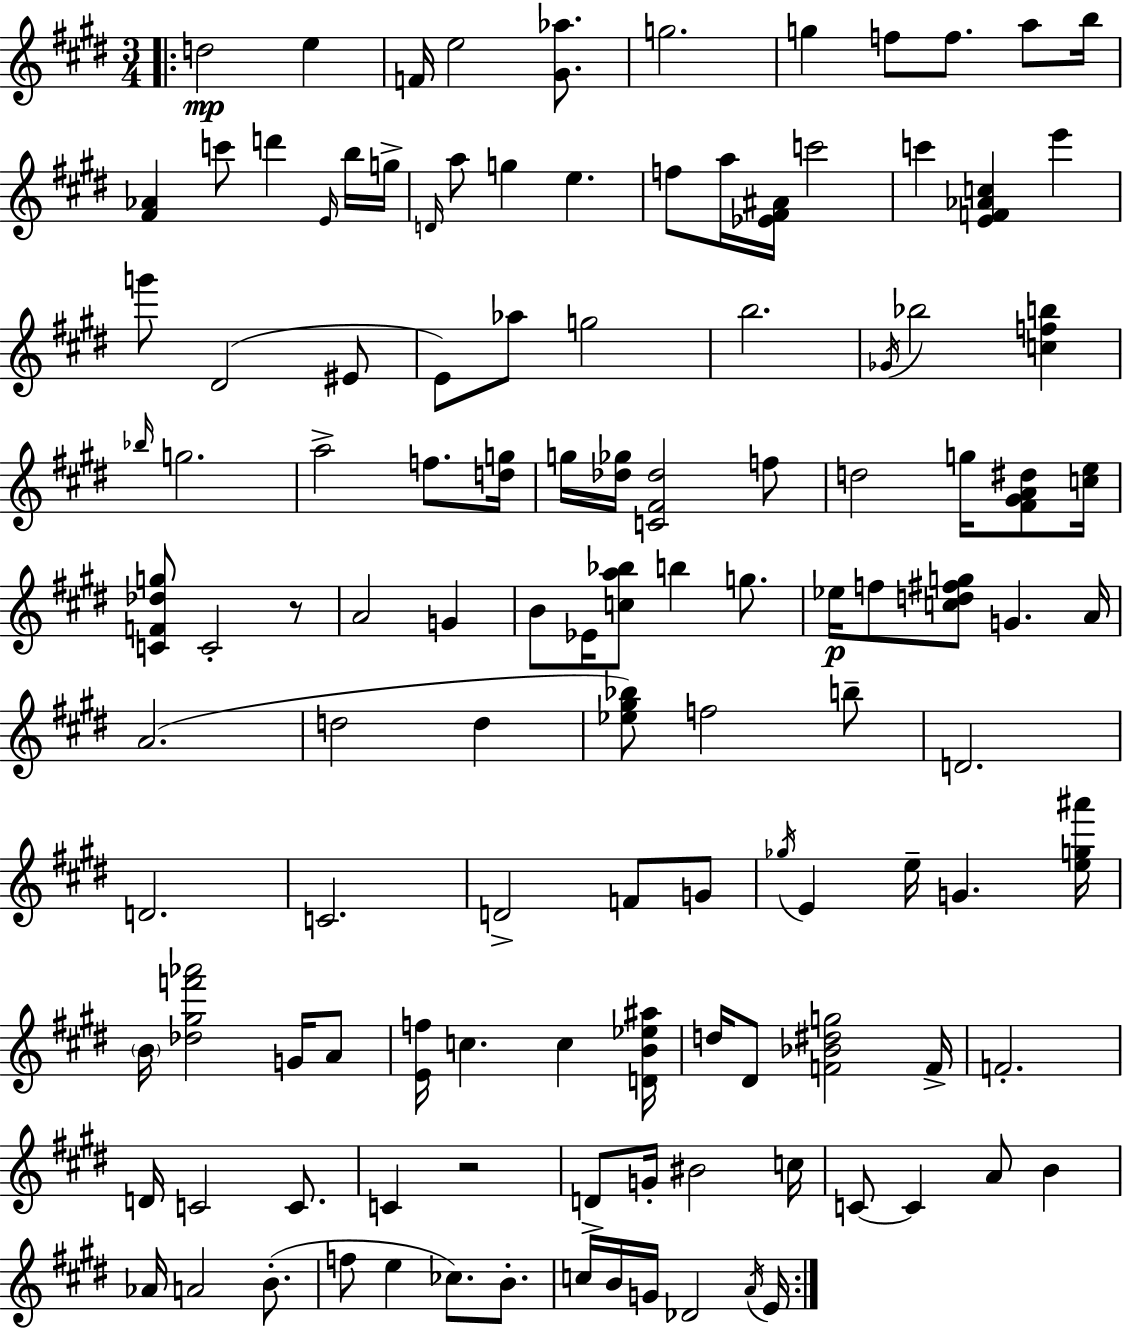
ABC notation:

X:1
T:
M:3/4
L:1/8
K:E
|: !mp!=d4 e2 | =F/2 e4 [G_a]3/2 | =g6 | =g2 =f =f3/2 a b/2 |
[F_A]2 =c' =d'2 {E/2} b/2 !accent!=g/2 | {=D/2} a =g2 e3 | =f a/2 [_E^F^A]/2 =c'4 | =c'2 [E=F_A=c]2 e'2 |
=g' (D4 ^E | E) _a =g4 | b6 | {/_G/2} _b4 [=c=f=b]2 |
{_b/2} =g6 | !accent!a4 =f3/2 [=d=g]/2 | =g/2 [_d_g]/2 [=CF_d]4 =f | =d4 =g/2 [F^GA^d] [=ce]/2 |
[=C=F_d=g] .=C4 z | A4 =G2 | B _E/2 [=ca_b] =b2 =g3/2 | !p!_e/2 =f [=c=d^f=g] =G3 A/2 |
(A6 | =d4 =d2 | [_eg_b]) =f4 !tenuto!=b | =D6 |
=D6 | =C6 | !accent!=D4 =F =G | {/_g/2} E2 !tenuto!e/2 =G3 [e=g^a']/2 |
B/2 [_dg=f'_a']4 =G/2 =A | [E=f]/2 =c3 =c2 [=DB_e^a]/2 | =d/2 ^D [=F_B^d=g]4 !accent!=F/2 | .=F6 |
=D/2 =C4 =C3/2 | =C2 z4 | !accent!=D .=G/2 ^B4 =c/2 | =C- =C2 A B2 |
_A/2 =A4 (.B3/2 | =f e2 _c3/2) .B3/2 | =c/2 B/2 =G/2 _D4 {/A/2} E/2 :|